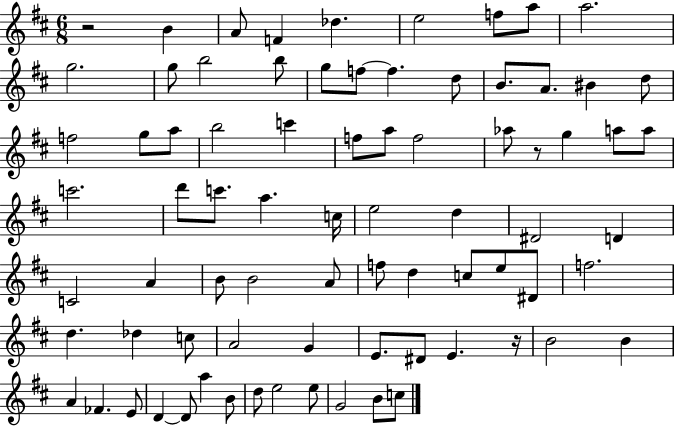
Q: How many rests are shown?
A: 3